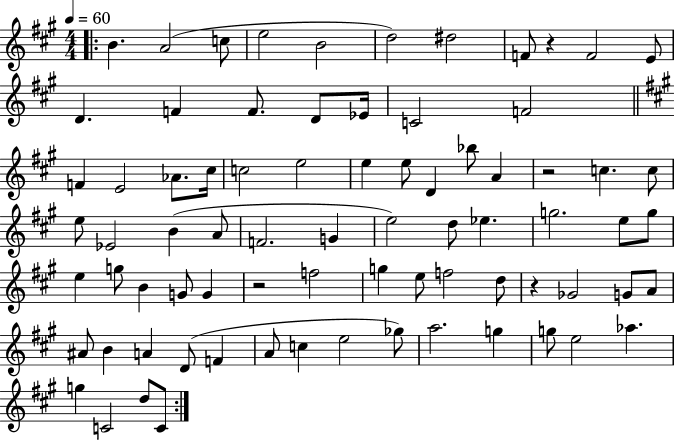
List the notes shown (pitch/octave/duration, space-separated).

B4/q. A4/h C5/e E5/h B4/h D5/h D#5/h F4/e R/q F4/h E4/e D4/q. F4/q F4/e. D4/e Eb4/s C4/h F4/h F4/q E4/h Ab4/e. C#5/s C5/h E5/h E5/q E5/e D4/q Bb5/e A4/q R/h C5/q. C5/e E5/e Eb4/h B4/q A4/e F4/h. G4/q E5/h D5/e Eb5/q. G5/h. E5/e G5/e E5/q G5/e B4/q G4/e G4/q R/h F5/h G5/q E5/e F5/h D5/e R/q Gb4/h G4/e A4/e A#4/e B4/q A4/q D4/e F4/q A4/e C5/q E5/h Gb5/e A5/h. G5/q G5/e E5/h Ab5/q. G5/q C4/h D5/e C4/e